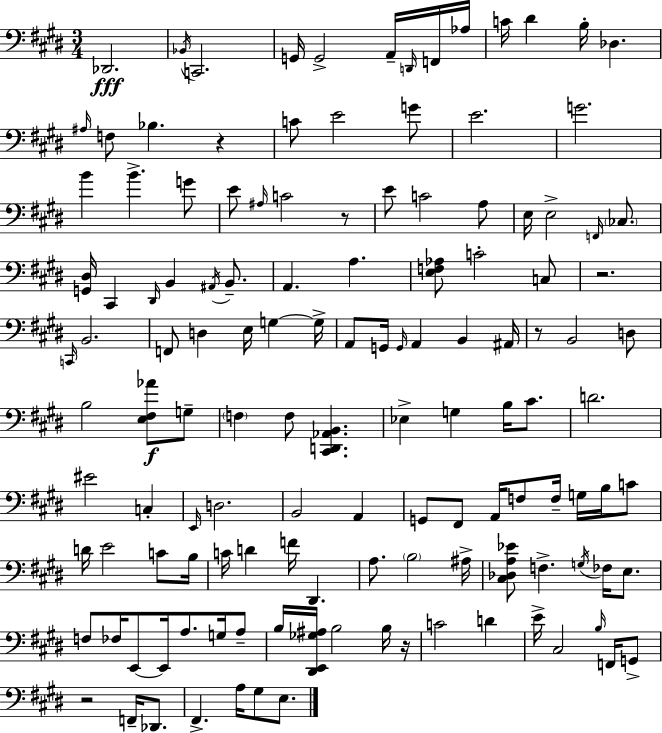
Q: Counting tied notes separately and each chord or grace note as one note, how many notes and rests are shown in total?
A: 131